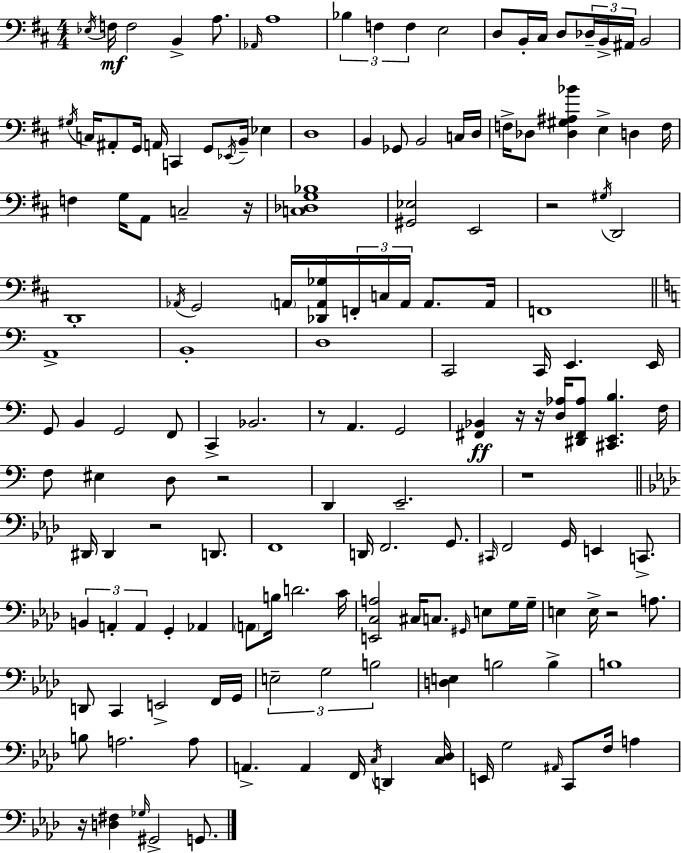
X:1
T:
M:4/4
L:1/8
K:D clef=bass
{/_E,/2} !mf!=F,/2 =F,4 !accent!B,,2 A,3/2 | {_A,,/2} =A,8 | (3_B,2 =F,2 =F,2 E,4 | D, .B,,/2 C,/2 D, (3!tenuto!_D,/2 !accent!B,,/2 ^A,,/2 B,,4 |
{/^G,/2} =C,/2 .^A,, =G,,/2 =A,,/2 =C,,2 =G,, {/_E,,/2} !tenuto!B,,/2 _E,2 | D,8 | B,,2 _G,, B,,4 =C,/2 D,/2 | !accent!=F,/2 _D, [_D,^G,^A,_B]2 !accent!E,2 =D,2 =F,/2 |
=F,2 G,/2 A,, !tenuto!=C,4 z/2 | [=C,_D,G,_B,]8 | [^G,,_E,]4 =E,,4 | z4 {/^G,/2} D,,4 |
.D,,8 | {/_A,,/2} G,,4 =A,,/2 [_D,,=A,,_G,]/2 (3.=F,,/2 =C,/2 =A,,/2 =A,,3/2 =A,,/2 | =F,,8 ||
K:C clef=bass
!accent!A,,8 | .B,,8 | D,8 | C,,4 C,,/2 E,,3 E,,/2 |
G,, B,,2 G,,4 F,, | !accent!C,,2 _B,,6 | z A,,3 G,,4 | !ff![^F,,_B,,]2 z/2 z/2 [D,_A,]/2 [^D,,^F,,_A,] [^C,,E,,=B,]3 =F,/2 |
F, ^E,2 D, z4 | D,,2 !tenuto!E,,6 | z8 ||
K:Fm clef=bass
^D,,/2 ^D,,2 z4 =D,,3/2 | F,,8 | =D,,/2 F,,6 G,,3/2 | {^C,,/2} F,,4 G,,/2 =E,,2 !accent!=C,,3/2 |
(3=B,,2 .=A,,2 =A,,2 .G,,2 _A,,2 | =A,, =B,/2 =D6 C/2 | [=E,,C,=A,]4 ^C,/2 =C,3/2 {^G,,/2} =E, =G,/2 !tenuto!=G,/2 | =E,2 !accent!=E,/2 z4 =A,3/2 |
=D,, C,,2 !accent!=E,,4 F,,/2 G,,/2 | (3!tenuto!=E,4 G,4 =B,4 | [=D,=E,]2 =B,4 !accent!=B,2 | =B,8 |
=B, =A,6 =A, | !accent!=A,,3 =A,,2 F,,/2 {/C,/2} =D,,2 [C,_D,]/2 | =E,,/2 G,4 {^A,,/2} C,, F,/2 =A,2 | z/2 [=D,^F,]2 {_G,/2} !accent!^G,,4 =G,,3/2 |]